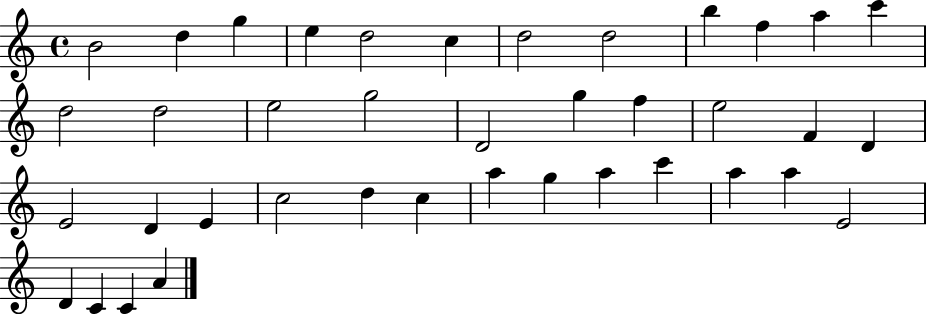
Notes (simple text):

B4/h D5/q G5/q E5/q D5/h C5/q D5/h D5/h B5/q F5/q A5/q C6/q D5/h D5/h E5/h G5/h D4/h G5/q F5/q E5/h F4/q D4/q E4/h D4/q E4/q C5/h D5/q C5/q A5/q G5/q A5/q C6/q A5/q A5/q E4/h D4/q C4/q C4/q A4/q